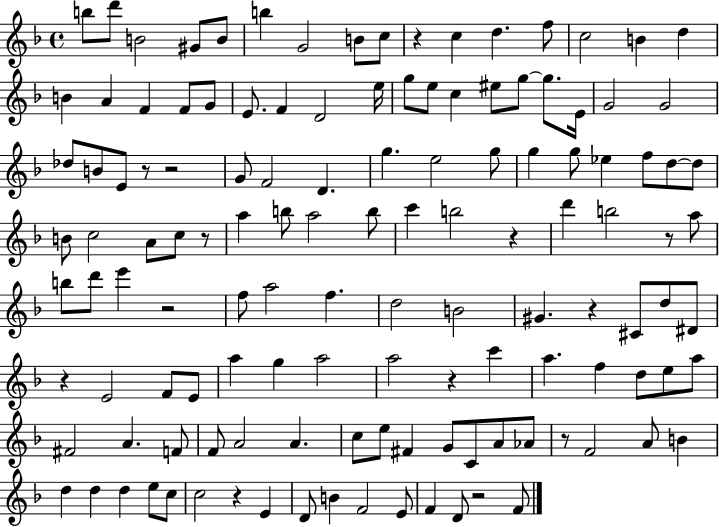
B5/e D6/e B4/h G#4/e B4/e B5/q G4/h B4/e C5/e R/q C5/q D5/q. F5/e C5/h B4/q D5/q B4/q A4/q F4/q F4/e G4/e E4/e. F4/q D4/h E5/s G5/e E5/e C5/q E#5/e G5/e G5/e. E4/s G4/h G4/h Db5/e B4/e E4/e R/e R/h G4/e F4/h D4/q. G5/q. E5/h G5/e G5/q G5/e Eb5/q F5/e D5/e D5/e B4/e C5/h A4/e C5/e R/e A5/q B5/e A5/h B5/e C6/q B5/h R/q D6/q B5/h R/e A5/e B5/e D6/e E6/q R/h F5/e A5/h F5/q. D5/h B4/h G#4/q. R/q C#4/e D5/e D#4/e R/q E4/h F4/e E4/e A5/q G5/q A5/h A5/h R/q C6/q A5/q. F5/q D5/e E5/e A5/e F#4/h A4/q. F4/e F4/e A4/h A4/q. C5/e E5/e F#4/q G4/e C4/e A4/e Ab4/e R/e F4/h A4/e B4/q D5/q D5/q D5/q E5/e C5/e C5/h R/q E4/q D4/e B4/q F4/h E4/e F4/q D4/e R/h F4/e